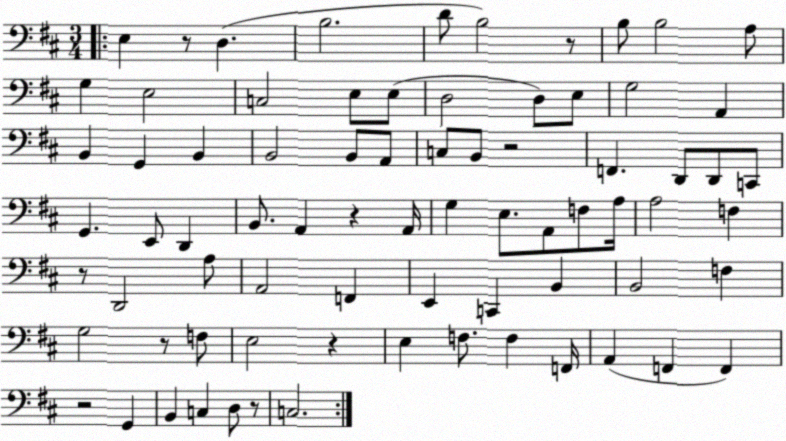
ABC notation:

X:1
T:
M:3/4
L:1/8
K:D clef=bass
|: E,2 z (D,3 | B,6 | D B,4) z | B, B,4 A, |
G,2 E,4 | =C,4 E, (E, | D,4 D,) E, | G,4 A,,2 |
B,,2 G,,2 B,,2 | B,,4 B,, A,, | =C, B,, z4 | =F,,3 D,, D,, =C,, |
G,,3 E,, D,,2 | B,,3/2 A,,2 z2 A,,/2 | G,2 E,3/2 A,, =F, A,/2 | A,4 =F,2 |
z D,,4 A, | A,,4 =F,,2 | E,,2 =C,,2 B,,2 | B,,4 =F,2 |
G,4 z =F, | E,4 z2 | E,2 =F,3/2 =F,2 =F,,/2 | (A,,2 =F,,2 =F,,2) |
z4 G,,2 | B,,2 =C,2 D, z | =C,6 :|